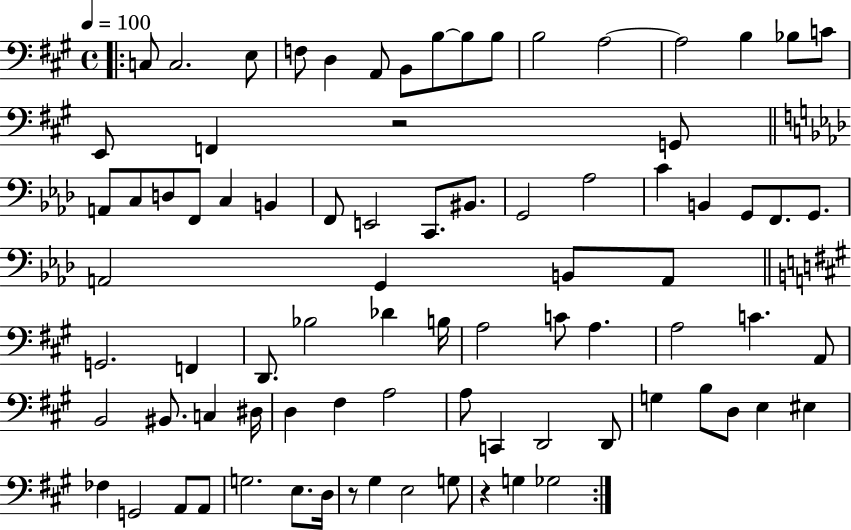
C3/e C3/h. E3/e F3/e D3/q A2/e B2/e B3/e B3/e B3/e B3/h A3/h A3/h B3/q Bb3/e C4/e E2/e F2/q R/h G2/e A2/e C3/e D3/e F2/e C3/q B2/q F2/e E2/h C2/e. B#2/e. G2/h Ab3/h C4/q B2/q G2/e F2/e. G2/e. A2/h G2/q B2/e A2/e G2/h. F2/q D2/e. Bb3/h Db4/q B3/s A3/h C4/e A3/q. A3/h C4/q. A2/e B2/h B#2/e. C3/q D#3/s D3/q F#3/q A3/h A3/e C2/q D2/h D2/e G3/q B3/e D3/e E3/q E#3/q Fb3/q G2/h A2/e A2/e G3/h. E3/e. D3/s R/e G#3/q E3/h G3/e R/q G3/q Gb3/h